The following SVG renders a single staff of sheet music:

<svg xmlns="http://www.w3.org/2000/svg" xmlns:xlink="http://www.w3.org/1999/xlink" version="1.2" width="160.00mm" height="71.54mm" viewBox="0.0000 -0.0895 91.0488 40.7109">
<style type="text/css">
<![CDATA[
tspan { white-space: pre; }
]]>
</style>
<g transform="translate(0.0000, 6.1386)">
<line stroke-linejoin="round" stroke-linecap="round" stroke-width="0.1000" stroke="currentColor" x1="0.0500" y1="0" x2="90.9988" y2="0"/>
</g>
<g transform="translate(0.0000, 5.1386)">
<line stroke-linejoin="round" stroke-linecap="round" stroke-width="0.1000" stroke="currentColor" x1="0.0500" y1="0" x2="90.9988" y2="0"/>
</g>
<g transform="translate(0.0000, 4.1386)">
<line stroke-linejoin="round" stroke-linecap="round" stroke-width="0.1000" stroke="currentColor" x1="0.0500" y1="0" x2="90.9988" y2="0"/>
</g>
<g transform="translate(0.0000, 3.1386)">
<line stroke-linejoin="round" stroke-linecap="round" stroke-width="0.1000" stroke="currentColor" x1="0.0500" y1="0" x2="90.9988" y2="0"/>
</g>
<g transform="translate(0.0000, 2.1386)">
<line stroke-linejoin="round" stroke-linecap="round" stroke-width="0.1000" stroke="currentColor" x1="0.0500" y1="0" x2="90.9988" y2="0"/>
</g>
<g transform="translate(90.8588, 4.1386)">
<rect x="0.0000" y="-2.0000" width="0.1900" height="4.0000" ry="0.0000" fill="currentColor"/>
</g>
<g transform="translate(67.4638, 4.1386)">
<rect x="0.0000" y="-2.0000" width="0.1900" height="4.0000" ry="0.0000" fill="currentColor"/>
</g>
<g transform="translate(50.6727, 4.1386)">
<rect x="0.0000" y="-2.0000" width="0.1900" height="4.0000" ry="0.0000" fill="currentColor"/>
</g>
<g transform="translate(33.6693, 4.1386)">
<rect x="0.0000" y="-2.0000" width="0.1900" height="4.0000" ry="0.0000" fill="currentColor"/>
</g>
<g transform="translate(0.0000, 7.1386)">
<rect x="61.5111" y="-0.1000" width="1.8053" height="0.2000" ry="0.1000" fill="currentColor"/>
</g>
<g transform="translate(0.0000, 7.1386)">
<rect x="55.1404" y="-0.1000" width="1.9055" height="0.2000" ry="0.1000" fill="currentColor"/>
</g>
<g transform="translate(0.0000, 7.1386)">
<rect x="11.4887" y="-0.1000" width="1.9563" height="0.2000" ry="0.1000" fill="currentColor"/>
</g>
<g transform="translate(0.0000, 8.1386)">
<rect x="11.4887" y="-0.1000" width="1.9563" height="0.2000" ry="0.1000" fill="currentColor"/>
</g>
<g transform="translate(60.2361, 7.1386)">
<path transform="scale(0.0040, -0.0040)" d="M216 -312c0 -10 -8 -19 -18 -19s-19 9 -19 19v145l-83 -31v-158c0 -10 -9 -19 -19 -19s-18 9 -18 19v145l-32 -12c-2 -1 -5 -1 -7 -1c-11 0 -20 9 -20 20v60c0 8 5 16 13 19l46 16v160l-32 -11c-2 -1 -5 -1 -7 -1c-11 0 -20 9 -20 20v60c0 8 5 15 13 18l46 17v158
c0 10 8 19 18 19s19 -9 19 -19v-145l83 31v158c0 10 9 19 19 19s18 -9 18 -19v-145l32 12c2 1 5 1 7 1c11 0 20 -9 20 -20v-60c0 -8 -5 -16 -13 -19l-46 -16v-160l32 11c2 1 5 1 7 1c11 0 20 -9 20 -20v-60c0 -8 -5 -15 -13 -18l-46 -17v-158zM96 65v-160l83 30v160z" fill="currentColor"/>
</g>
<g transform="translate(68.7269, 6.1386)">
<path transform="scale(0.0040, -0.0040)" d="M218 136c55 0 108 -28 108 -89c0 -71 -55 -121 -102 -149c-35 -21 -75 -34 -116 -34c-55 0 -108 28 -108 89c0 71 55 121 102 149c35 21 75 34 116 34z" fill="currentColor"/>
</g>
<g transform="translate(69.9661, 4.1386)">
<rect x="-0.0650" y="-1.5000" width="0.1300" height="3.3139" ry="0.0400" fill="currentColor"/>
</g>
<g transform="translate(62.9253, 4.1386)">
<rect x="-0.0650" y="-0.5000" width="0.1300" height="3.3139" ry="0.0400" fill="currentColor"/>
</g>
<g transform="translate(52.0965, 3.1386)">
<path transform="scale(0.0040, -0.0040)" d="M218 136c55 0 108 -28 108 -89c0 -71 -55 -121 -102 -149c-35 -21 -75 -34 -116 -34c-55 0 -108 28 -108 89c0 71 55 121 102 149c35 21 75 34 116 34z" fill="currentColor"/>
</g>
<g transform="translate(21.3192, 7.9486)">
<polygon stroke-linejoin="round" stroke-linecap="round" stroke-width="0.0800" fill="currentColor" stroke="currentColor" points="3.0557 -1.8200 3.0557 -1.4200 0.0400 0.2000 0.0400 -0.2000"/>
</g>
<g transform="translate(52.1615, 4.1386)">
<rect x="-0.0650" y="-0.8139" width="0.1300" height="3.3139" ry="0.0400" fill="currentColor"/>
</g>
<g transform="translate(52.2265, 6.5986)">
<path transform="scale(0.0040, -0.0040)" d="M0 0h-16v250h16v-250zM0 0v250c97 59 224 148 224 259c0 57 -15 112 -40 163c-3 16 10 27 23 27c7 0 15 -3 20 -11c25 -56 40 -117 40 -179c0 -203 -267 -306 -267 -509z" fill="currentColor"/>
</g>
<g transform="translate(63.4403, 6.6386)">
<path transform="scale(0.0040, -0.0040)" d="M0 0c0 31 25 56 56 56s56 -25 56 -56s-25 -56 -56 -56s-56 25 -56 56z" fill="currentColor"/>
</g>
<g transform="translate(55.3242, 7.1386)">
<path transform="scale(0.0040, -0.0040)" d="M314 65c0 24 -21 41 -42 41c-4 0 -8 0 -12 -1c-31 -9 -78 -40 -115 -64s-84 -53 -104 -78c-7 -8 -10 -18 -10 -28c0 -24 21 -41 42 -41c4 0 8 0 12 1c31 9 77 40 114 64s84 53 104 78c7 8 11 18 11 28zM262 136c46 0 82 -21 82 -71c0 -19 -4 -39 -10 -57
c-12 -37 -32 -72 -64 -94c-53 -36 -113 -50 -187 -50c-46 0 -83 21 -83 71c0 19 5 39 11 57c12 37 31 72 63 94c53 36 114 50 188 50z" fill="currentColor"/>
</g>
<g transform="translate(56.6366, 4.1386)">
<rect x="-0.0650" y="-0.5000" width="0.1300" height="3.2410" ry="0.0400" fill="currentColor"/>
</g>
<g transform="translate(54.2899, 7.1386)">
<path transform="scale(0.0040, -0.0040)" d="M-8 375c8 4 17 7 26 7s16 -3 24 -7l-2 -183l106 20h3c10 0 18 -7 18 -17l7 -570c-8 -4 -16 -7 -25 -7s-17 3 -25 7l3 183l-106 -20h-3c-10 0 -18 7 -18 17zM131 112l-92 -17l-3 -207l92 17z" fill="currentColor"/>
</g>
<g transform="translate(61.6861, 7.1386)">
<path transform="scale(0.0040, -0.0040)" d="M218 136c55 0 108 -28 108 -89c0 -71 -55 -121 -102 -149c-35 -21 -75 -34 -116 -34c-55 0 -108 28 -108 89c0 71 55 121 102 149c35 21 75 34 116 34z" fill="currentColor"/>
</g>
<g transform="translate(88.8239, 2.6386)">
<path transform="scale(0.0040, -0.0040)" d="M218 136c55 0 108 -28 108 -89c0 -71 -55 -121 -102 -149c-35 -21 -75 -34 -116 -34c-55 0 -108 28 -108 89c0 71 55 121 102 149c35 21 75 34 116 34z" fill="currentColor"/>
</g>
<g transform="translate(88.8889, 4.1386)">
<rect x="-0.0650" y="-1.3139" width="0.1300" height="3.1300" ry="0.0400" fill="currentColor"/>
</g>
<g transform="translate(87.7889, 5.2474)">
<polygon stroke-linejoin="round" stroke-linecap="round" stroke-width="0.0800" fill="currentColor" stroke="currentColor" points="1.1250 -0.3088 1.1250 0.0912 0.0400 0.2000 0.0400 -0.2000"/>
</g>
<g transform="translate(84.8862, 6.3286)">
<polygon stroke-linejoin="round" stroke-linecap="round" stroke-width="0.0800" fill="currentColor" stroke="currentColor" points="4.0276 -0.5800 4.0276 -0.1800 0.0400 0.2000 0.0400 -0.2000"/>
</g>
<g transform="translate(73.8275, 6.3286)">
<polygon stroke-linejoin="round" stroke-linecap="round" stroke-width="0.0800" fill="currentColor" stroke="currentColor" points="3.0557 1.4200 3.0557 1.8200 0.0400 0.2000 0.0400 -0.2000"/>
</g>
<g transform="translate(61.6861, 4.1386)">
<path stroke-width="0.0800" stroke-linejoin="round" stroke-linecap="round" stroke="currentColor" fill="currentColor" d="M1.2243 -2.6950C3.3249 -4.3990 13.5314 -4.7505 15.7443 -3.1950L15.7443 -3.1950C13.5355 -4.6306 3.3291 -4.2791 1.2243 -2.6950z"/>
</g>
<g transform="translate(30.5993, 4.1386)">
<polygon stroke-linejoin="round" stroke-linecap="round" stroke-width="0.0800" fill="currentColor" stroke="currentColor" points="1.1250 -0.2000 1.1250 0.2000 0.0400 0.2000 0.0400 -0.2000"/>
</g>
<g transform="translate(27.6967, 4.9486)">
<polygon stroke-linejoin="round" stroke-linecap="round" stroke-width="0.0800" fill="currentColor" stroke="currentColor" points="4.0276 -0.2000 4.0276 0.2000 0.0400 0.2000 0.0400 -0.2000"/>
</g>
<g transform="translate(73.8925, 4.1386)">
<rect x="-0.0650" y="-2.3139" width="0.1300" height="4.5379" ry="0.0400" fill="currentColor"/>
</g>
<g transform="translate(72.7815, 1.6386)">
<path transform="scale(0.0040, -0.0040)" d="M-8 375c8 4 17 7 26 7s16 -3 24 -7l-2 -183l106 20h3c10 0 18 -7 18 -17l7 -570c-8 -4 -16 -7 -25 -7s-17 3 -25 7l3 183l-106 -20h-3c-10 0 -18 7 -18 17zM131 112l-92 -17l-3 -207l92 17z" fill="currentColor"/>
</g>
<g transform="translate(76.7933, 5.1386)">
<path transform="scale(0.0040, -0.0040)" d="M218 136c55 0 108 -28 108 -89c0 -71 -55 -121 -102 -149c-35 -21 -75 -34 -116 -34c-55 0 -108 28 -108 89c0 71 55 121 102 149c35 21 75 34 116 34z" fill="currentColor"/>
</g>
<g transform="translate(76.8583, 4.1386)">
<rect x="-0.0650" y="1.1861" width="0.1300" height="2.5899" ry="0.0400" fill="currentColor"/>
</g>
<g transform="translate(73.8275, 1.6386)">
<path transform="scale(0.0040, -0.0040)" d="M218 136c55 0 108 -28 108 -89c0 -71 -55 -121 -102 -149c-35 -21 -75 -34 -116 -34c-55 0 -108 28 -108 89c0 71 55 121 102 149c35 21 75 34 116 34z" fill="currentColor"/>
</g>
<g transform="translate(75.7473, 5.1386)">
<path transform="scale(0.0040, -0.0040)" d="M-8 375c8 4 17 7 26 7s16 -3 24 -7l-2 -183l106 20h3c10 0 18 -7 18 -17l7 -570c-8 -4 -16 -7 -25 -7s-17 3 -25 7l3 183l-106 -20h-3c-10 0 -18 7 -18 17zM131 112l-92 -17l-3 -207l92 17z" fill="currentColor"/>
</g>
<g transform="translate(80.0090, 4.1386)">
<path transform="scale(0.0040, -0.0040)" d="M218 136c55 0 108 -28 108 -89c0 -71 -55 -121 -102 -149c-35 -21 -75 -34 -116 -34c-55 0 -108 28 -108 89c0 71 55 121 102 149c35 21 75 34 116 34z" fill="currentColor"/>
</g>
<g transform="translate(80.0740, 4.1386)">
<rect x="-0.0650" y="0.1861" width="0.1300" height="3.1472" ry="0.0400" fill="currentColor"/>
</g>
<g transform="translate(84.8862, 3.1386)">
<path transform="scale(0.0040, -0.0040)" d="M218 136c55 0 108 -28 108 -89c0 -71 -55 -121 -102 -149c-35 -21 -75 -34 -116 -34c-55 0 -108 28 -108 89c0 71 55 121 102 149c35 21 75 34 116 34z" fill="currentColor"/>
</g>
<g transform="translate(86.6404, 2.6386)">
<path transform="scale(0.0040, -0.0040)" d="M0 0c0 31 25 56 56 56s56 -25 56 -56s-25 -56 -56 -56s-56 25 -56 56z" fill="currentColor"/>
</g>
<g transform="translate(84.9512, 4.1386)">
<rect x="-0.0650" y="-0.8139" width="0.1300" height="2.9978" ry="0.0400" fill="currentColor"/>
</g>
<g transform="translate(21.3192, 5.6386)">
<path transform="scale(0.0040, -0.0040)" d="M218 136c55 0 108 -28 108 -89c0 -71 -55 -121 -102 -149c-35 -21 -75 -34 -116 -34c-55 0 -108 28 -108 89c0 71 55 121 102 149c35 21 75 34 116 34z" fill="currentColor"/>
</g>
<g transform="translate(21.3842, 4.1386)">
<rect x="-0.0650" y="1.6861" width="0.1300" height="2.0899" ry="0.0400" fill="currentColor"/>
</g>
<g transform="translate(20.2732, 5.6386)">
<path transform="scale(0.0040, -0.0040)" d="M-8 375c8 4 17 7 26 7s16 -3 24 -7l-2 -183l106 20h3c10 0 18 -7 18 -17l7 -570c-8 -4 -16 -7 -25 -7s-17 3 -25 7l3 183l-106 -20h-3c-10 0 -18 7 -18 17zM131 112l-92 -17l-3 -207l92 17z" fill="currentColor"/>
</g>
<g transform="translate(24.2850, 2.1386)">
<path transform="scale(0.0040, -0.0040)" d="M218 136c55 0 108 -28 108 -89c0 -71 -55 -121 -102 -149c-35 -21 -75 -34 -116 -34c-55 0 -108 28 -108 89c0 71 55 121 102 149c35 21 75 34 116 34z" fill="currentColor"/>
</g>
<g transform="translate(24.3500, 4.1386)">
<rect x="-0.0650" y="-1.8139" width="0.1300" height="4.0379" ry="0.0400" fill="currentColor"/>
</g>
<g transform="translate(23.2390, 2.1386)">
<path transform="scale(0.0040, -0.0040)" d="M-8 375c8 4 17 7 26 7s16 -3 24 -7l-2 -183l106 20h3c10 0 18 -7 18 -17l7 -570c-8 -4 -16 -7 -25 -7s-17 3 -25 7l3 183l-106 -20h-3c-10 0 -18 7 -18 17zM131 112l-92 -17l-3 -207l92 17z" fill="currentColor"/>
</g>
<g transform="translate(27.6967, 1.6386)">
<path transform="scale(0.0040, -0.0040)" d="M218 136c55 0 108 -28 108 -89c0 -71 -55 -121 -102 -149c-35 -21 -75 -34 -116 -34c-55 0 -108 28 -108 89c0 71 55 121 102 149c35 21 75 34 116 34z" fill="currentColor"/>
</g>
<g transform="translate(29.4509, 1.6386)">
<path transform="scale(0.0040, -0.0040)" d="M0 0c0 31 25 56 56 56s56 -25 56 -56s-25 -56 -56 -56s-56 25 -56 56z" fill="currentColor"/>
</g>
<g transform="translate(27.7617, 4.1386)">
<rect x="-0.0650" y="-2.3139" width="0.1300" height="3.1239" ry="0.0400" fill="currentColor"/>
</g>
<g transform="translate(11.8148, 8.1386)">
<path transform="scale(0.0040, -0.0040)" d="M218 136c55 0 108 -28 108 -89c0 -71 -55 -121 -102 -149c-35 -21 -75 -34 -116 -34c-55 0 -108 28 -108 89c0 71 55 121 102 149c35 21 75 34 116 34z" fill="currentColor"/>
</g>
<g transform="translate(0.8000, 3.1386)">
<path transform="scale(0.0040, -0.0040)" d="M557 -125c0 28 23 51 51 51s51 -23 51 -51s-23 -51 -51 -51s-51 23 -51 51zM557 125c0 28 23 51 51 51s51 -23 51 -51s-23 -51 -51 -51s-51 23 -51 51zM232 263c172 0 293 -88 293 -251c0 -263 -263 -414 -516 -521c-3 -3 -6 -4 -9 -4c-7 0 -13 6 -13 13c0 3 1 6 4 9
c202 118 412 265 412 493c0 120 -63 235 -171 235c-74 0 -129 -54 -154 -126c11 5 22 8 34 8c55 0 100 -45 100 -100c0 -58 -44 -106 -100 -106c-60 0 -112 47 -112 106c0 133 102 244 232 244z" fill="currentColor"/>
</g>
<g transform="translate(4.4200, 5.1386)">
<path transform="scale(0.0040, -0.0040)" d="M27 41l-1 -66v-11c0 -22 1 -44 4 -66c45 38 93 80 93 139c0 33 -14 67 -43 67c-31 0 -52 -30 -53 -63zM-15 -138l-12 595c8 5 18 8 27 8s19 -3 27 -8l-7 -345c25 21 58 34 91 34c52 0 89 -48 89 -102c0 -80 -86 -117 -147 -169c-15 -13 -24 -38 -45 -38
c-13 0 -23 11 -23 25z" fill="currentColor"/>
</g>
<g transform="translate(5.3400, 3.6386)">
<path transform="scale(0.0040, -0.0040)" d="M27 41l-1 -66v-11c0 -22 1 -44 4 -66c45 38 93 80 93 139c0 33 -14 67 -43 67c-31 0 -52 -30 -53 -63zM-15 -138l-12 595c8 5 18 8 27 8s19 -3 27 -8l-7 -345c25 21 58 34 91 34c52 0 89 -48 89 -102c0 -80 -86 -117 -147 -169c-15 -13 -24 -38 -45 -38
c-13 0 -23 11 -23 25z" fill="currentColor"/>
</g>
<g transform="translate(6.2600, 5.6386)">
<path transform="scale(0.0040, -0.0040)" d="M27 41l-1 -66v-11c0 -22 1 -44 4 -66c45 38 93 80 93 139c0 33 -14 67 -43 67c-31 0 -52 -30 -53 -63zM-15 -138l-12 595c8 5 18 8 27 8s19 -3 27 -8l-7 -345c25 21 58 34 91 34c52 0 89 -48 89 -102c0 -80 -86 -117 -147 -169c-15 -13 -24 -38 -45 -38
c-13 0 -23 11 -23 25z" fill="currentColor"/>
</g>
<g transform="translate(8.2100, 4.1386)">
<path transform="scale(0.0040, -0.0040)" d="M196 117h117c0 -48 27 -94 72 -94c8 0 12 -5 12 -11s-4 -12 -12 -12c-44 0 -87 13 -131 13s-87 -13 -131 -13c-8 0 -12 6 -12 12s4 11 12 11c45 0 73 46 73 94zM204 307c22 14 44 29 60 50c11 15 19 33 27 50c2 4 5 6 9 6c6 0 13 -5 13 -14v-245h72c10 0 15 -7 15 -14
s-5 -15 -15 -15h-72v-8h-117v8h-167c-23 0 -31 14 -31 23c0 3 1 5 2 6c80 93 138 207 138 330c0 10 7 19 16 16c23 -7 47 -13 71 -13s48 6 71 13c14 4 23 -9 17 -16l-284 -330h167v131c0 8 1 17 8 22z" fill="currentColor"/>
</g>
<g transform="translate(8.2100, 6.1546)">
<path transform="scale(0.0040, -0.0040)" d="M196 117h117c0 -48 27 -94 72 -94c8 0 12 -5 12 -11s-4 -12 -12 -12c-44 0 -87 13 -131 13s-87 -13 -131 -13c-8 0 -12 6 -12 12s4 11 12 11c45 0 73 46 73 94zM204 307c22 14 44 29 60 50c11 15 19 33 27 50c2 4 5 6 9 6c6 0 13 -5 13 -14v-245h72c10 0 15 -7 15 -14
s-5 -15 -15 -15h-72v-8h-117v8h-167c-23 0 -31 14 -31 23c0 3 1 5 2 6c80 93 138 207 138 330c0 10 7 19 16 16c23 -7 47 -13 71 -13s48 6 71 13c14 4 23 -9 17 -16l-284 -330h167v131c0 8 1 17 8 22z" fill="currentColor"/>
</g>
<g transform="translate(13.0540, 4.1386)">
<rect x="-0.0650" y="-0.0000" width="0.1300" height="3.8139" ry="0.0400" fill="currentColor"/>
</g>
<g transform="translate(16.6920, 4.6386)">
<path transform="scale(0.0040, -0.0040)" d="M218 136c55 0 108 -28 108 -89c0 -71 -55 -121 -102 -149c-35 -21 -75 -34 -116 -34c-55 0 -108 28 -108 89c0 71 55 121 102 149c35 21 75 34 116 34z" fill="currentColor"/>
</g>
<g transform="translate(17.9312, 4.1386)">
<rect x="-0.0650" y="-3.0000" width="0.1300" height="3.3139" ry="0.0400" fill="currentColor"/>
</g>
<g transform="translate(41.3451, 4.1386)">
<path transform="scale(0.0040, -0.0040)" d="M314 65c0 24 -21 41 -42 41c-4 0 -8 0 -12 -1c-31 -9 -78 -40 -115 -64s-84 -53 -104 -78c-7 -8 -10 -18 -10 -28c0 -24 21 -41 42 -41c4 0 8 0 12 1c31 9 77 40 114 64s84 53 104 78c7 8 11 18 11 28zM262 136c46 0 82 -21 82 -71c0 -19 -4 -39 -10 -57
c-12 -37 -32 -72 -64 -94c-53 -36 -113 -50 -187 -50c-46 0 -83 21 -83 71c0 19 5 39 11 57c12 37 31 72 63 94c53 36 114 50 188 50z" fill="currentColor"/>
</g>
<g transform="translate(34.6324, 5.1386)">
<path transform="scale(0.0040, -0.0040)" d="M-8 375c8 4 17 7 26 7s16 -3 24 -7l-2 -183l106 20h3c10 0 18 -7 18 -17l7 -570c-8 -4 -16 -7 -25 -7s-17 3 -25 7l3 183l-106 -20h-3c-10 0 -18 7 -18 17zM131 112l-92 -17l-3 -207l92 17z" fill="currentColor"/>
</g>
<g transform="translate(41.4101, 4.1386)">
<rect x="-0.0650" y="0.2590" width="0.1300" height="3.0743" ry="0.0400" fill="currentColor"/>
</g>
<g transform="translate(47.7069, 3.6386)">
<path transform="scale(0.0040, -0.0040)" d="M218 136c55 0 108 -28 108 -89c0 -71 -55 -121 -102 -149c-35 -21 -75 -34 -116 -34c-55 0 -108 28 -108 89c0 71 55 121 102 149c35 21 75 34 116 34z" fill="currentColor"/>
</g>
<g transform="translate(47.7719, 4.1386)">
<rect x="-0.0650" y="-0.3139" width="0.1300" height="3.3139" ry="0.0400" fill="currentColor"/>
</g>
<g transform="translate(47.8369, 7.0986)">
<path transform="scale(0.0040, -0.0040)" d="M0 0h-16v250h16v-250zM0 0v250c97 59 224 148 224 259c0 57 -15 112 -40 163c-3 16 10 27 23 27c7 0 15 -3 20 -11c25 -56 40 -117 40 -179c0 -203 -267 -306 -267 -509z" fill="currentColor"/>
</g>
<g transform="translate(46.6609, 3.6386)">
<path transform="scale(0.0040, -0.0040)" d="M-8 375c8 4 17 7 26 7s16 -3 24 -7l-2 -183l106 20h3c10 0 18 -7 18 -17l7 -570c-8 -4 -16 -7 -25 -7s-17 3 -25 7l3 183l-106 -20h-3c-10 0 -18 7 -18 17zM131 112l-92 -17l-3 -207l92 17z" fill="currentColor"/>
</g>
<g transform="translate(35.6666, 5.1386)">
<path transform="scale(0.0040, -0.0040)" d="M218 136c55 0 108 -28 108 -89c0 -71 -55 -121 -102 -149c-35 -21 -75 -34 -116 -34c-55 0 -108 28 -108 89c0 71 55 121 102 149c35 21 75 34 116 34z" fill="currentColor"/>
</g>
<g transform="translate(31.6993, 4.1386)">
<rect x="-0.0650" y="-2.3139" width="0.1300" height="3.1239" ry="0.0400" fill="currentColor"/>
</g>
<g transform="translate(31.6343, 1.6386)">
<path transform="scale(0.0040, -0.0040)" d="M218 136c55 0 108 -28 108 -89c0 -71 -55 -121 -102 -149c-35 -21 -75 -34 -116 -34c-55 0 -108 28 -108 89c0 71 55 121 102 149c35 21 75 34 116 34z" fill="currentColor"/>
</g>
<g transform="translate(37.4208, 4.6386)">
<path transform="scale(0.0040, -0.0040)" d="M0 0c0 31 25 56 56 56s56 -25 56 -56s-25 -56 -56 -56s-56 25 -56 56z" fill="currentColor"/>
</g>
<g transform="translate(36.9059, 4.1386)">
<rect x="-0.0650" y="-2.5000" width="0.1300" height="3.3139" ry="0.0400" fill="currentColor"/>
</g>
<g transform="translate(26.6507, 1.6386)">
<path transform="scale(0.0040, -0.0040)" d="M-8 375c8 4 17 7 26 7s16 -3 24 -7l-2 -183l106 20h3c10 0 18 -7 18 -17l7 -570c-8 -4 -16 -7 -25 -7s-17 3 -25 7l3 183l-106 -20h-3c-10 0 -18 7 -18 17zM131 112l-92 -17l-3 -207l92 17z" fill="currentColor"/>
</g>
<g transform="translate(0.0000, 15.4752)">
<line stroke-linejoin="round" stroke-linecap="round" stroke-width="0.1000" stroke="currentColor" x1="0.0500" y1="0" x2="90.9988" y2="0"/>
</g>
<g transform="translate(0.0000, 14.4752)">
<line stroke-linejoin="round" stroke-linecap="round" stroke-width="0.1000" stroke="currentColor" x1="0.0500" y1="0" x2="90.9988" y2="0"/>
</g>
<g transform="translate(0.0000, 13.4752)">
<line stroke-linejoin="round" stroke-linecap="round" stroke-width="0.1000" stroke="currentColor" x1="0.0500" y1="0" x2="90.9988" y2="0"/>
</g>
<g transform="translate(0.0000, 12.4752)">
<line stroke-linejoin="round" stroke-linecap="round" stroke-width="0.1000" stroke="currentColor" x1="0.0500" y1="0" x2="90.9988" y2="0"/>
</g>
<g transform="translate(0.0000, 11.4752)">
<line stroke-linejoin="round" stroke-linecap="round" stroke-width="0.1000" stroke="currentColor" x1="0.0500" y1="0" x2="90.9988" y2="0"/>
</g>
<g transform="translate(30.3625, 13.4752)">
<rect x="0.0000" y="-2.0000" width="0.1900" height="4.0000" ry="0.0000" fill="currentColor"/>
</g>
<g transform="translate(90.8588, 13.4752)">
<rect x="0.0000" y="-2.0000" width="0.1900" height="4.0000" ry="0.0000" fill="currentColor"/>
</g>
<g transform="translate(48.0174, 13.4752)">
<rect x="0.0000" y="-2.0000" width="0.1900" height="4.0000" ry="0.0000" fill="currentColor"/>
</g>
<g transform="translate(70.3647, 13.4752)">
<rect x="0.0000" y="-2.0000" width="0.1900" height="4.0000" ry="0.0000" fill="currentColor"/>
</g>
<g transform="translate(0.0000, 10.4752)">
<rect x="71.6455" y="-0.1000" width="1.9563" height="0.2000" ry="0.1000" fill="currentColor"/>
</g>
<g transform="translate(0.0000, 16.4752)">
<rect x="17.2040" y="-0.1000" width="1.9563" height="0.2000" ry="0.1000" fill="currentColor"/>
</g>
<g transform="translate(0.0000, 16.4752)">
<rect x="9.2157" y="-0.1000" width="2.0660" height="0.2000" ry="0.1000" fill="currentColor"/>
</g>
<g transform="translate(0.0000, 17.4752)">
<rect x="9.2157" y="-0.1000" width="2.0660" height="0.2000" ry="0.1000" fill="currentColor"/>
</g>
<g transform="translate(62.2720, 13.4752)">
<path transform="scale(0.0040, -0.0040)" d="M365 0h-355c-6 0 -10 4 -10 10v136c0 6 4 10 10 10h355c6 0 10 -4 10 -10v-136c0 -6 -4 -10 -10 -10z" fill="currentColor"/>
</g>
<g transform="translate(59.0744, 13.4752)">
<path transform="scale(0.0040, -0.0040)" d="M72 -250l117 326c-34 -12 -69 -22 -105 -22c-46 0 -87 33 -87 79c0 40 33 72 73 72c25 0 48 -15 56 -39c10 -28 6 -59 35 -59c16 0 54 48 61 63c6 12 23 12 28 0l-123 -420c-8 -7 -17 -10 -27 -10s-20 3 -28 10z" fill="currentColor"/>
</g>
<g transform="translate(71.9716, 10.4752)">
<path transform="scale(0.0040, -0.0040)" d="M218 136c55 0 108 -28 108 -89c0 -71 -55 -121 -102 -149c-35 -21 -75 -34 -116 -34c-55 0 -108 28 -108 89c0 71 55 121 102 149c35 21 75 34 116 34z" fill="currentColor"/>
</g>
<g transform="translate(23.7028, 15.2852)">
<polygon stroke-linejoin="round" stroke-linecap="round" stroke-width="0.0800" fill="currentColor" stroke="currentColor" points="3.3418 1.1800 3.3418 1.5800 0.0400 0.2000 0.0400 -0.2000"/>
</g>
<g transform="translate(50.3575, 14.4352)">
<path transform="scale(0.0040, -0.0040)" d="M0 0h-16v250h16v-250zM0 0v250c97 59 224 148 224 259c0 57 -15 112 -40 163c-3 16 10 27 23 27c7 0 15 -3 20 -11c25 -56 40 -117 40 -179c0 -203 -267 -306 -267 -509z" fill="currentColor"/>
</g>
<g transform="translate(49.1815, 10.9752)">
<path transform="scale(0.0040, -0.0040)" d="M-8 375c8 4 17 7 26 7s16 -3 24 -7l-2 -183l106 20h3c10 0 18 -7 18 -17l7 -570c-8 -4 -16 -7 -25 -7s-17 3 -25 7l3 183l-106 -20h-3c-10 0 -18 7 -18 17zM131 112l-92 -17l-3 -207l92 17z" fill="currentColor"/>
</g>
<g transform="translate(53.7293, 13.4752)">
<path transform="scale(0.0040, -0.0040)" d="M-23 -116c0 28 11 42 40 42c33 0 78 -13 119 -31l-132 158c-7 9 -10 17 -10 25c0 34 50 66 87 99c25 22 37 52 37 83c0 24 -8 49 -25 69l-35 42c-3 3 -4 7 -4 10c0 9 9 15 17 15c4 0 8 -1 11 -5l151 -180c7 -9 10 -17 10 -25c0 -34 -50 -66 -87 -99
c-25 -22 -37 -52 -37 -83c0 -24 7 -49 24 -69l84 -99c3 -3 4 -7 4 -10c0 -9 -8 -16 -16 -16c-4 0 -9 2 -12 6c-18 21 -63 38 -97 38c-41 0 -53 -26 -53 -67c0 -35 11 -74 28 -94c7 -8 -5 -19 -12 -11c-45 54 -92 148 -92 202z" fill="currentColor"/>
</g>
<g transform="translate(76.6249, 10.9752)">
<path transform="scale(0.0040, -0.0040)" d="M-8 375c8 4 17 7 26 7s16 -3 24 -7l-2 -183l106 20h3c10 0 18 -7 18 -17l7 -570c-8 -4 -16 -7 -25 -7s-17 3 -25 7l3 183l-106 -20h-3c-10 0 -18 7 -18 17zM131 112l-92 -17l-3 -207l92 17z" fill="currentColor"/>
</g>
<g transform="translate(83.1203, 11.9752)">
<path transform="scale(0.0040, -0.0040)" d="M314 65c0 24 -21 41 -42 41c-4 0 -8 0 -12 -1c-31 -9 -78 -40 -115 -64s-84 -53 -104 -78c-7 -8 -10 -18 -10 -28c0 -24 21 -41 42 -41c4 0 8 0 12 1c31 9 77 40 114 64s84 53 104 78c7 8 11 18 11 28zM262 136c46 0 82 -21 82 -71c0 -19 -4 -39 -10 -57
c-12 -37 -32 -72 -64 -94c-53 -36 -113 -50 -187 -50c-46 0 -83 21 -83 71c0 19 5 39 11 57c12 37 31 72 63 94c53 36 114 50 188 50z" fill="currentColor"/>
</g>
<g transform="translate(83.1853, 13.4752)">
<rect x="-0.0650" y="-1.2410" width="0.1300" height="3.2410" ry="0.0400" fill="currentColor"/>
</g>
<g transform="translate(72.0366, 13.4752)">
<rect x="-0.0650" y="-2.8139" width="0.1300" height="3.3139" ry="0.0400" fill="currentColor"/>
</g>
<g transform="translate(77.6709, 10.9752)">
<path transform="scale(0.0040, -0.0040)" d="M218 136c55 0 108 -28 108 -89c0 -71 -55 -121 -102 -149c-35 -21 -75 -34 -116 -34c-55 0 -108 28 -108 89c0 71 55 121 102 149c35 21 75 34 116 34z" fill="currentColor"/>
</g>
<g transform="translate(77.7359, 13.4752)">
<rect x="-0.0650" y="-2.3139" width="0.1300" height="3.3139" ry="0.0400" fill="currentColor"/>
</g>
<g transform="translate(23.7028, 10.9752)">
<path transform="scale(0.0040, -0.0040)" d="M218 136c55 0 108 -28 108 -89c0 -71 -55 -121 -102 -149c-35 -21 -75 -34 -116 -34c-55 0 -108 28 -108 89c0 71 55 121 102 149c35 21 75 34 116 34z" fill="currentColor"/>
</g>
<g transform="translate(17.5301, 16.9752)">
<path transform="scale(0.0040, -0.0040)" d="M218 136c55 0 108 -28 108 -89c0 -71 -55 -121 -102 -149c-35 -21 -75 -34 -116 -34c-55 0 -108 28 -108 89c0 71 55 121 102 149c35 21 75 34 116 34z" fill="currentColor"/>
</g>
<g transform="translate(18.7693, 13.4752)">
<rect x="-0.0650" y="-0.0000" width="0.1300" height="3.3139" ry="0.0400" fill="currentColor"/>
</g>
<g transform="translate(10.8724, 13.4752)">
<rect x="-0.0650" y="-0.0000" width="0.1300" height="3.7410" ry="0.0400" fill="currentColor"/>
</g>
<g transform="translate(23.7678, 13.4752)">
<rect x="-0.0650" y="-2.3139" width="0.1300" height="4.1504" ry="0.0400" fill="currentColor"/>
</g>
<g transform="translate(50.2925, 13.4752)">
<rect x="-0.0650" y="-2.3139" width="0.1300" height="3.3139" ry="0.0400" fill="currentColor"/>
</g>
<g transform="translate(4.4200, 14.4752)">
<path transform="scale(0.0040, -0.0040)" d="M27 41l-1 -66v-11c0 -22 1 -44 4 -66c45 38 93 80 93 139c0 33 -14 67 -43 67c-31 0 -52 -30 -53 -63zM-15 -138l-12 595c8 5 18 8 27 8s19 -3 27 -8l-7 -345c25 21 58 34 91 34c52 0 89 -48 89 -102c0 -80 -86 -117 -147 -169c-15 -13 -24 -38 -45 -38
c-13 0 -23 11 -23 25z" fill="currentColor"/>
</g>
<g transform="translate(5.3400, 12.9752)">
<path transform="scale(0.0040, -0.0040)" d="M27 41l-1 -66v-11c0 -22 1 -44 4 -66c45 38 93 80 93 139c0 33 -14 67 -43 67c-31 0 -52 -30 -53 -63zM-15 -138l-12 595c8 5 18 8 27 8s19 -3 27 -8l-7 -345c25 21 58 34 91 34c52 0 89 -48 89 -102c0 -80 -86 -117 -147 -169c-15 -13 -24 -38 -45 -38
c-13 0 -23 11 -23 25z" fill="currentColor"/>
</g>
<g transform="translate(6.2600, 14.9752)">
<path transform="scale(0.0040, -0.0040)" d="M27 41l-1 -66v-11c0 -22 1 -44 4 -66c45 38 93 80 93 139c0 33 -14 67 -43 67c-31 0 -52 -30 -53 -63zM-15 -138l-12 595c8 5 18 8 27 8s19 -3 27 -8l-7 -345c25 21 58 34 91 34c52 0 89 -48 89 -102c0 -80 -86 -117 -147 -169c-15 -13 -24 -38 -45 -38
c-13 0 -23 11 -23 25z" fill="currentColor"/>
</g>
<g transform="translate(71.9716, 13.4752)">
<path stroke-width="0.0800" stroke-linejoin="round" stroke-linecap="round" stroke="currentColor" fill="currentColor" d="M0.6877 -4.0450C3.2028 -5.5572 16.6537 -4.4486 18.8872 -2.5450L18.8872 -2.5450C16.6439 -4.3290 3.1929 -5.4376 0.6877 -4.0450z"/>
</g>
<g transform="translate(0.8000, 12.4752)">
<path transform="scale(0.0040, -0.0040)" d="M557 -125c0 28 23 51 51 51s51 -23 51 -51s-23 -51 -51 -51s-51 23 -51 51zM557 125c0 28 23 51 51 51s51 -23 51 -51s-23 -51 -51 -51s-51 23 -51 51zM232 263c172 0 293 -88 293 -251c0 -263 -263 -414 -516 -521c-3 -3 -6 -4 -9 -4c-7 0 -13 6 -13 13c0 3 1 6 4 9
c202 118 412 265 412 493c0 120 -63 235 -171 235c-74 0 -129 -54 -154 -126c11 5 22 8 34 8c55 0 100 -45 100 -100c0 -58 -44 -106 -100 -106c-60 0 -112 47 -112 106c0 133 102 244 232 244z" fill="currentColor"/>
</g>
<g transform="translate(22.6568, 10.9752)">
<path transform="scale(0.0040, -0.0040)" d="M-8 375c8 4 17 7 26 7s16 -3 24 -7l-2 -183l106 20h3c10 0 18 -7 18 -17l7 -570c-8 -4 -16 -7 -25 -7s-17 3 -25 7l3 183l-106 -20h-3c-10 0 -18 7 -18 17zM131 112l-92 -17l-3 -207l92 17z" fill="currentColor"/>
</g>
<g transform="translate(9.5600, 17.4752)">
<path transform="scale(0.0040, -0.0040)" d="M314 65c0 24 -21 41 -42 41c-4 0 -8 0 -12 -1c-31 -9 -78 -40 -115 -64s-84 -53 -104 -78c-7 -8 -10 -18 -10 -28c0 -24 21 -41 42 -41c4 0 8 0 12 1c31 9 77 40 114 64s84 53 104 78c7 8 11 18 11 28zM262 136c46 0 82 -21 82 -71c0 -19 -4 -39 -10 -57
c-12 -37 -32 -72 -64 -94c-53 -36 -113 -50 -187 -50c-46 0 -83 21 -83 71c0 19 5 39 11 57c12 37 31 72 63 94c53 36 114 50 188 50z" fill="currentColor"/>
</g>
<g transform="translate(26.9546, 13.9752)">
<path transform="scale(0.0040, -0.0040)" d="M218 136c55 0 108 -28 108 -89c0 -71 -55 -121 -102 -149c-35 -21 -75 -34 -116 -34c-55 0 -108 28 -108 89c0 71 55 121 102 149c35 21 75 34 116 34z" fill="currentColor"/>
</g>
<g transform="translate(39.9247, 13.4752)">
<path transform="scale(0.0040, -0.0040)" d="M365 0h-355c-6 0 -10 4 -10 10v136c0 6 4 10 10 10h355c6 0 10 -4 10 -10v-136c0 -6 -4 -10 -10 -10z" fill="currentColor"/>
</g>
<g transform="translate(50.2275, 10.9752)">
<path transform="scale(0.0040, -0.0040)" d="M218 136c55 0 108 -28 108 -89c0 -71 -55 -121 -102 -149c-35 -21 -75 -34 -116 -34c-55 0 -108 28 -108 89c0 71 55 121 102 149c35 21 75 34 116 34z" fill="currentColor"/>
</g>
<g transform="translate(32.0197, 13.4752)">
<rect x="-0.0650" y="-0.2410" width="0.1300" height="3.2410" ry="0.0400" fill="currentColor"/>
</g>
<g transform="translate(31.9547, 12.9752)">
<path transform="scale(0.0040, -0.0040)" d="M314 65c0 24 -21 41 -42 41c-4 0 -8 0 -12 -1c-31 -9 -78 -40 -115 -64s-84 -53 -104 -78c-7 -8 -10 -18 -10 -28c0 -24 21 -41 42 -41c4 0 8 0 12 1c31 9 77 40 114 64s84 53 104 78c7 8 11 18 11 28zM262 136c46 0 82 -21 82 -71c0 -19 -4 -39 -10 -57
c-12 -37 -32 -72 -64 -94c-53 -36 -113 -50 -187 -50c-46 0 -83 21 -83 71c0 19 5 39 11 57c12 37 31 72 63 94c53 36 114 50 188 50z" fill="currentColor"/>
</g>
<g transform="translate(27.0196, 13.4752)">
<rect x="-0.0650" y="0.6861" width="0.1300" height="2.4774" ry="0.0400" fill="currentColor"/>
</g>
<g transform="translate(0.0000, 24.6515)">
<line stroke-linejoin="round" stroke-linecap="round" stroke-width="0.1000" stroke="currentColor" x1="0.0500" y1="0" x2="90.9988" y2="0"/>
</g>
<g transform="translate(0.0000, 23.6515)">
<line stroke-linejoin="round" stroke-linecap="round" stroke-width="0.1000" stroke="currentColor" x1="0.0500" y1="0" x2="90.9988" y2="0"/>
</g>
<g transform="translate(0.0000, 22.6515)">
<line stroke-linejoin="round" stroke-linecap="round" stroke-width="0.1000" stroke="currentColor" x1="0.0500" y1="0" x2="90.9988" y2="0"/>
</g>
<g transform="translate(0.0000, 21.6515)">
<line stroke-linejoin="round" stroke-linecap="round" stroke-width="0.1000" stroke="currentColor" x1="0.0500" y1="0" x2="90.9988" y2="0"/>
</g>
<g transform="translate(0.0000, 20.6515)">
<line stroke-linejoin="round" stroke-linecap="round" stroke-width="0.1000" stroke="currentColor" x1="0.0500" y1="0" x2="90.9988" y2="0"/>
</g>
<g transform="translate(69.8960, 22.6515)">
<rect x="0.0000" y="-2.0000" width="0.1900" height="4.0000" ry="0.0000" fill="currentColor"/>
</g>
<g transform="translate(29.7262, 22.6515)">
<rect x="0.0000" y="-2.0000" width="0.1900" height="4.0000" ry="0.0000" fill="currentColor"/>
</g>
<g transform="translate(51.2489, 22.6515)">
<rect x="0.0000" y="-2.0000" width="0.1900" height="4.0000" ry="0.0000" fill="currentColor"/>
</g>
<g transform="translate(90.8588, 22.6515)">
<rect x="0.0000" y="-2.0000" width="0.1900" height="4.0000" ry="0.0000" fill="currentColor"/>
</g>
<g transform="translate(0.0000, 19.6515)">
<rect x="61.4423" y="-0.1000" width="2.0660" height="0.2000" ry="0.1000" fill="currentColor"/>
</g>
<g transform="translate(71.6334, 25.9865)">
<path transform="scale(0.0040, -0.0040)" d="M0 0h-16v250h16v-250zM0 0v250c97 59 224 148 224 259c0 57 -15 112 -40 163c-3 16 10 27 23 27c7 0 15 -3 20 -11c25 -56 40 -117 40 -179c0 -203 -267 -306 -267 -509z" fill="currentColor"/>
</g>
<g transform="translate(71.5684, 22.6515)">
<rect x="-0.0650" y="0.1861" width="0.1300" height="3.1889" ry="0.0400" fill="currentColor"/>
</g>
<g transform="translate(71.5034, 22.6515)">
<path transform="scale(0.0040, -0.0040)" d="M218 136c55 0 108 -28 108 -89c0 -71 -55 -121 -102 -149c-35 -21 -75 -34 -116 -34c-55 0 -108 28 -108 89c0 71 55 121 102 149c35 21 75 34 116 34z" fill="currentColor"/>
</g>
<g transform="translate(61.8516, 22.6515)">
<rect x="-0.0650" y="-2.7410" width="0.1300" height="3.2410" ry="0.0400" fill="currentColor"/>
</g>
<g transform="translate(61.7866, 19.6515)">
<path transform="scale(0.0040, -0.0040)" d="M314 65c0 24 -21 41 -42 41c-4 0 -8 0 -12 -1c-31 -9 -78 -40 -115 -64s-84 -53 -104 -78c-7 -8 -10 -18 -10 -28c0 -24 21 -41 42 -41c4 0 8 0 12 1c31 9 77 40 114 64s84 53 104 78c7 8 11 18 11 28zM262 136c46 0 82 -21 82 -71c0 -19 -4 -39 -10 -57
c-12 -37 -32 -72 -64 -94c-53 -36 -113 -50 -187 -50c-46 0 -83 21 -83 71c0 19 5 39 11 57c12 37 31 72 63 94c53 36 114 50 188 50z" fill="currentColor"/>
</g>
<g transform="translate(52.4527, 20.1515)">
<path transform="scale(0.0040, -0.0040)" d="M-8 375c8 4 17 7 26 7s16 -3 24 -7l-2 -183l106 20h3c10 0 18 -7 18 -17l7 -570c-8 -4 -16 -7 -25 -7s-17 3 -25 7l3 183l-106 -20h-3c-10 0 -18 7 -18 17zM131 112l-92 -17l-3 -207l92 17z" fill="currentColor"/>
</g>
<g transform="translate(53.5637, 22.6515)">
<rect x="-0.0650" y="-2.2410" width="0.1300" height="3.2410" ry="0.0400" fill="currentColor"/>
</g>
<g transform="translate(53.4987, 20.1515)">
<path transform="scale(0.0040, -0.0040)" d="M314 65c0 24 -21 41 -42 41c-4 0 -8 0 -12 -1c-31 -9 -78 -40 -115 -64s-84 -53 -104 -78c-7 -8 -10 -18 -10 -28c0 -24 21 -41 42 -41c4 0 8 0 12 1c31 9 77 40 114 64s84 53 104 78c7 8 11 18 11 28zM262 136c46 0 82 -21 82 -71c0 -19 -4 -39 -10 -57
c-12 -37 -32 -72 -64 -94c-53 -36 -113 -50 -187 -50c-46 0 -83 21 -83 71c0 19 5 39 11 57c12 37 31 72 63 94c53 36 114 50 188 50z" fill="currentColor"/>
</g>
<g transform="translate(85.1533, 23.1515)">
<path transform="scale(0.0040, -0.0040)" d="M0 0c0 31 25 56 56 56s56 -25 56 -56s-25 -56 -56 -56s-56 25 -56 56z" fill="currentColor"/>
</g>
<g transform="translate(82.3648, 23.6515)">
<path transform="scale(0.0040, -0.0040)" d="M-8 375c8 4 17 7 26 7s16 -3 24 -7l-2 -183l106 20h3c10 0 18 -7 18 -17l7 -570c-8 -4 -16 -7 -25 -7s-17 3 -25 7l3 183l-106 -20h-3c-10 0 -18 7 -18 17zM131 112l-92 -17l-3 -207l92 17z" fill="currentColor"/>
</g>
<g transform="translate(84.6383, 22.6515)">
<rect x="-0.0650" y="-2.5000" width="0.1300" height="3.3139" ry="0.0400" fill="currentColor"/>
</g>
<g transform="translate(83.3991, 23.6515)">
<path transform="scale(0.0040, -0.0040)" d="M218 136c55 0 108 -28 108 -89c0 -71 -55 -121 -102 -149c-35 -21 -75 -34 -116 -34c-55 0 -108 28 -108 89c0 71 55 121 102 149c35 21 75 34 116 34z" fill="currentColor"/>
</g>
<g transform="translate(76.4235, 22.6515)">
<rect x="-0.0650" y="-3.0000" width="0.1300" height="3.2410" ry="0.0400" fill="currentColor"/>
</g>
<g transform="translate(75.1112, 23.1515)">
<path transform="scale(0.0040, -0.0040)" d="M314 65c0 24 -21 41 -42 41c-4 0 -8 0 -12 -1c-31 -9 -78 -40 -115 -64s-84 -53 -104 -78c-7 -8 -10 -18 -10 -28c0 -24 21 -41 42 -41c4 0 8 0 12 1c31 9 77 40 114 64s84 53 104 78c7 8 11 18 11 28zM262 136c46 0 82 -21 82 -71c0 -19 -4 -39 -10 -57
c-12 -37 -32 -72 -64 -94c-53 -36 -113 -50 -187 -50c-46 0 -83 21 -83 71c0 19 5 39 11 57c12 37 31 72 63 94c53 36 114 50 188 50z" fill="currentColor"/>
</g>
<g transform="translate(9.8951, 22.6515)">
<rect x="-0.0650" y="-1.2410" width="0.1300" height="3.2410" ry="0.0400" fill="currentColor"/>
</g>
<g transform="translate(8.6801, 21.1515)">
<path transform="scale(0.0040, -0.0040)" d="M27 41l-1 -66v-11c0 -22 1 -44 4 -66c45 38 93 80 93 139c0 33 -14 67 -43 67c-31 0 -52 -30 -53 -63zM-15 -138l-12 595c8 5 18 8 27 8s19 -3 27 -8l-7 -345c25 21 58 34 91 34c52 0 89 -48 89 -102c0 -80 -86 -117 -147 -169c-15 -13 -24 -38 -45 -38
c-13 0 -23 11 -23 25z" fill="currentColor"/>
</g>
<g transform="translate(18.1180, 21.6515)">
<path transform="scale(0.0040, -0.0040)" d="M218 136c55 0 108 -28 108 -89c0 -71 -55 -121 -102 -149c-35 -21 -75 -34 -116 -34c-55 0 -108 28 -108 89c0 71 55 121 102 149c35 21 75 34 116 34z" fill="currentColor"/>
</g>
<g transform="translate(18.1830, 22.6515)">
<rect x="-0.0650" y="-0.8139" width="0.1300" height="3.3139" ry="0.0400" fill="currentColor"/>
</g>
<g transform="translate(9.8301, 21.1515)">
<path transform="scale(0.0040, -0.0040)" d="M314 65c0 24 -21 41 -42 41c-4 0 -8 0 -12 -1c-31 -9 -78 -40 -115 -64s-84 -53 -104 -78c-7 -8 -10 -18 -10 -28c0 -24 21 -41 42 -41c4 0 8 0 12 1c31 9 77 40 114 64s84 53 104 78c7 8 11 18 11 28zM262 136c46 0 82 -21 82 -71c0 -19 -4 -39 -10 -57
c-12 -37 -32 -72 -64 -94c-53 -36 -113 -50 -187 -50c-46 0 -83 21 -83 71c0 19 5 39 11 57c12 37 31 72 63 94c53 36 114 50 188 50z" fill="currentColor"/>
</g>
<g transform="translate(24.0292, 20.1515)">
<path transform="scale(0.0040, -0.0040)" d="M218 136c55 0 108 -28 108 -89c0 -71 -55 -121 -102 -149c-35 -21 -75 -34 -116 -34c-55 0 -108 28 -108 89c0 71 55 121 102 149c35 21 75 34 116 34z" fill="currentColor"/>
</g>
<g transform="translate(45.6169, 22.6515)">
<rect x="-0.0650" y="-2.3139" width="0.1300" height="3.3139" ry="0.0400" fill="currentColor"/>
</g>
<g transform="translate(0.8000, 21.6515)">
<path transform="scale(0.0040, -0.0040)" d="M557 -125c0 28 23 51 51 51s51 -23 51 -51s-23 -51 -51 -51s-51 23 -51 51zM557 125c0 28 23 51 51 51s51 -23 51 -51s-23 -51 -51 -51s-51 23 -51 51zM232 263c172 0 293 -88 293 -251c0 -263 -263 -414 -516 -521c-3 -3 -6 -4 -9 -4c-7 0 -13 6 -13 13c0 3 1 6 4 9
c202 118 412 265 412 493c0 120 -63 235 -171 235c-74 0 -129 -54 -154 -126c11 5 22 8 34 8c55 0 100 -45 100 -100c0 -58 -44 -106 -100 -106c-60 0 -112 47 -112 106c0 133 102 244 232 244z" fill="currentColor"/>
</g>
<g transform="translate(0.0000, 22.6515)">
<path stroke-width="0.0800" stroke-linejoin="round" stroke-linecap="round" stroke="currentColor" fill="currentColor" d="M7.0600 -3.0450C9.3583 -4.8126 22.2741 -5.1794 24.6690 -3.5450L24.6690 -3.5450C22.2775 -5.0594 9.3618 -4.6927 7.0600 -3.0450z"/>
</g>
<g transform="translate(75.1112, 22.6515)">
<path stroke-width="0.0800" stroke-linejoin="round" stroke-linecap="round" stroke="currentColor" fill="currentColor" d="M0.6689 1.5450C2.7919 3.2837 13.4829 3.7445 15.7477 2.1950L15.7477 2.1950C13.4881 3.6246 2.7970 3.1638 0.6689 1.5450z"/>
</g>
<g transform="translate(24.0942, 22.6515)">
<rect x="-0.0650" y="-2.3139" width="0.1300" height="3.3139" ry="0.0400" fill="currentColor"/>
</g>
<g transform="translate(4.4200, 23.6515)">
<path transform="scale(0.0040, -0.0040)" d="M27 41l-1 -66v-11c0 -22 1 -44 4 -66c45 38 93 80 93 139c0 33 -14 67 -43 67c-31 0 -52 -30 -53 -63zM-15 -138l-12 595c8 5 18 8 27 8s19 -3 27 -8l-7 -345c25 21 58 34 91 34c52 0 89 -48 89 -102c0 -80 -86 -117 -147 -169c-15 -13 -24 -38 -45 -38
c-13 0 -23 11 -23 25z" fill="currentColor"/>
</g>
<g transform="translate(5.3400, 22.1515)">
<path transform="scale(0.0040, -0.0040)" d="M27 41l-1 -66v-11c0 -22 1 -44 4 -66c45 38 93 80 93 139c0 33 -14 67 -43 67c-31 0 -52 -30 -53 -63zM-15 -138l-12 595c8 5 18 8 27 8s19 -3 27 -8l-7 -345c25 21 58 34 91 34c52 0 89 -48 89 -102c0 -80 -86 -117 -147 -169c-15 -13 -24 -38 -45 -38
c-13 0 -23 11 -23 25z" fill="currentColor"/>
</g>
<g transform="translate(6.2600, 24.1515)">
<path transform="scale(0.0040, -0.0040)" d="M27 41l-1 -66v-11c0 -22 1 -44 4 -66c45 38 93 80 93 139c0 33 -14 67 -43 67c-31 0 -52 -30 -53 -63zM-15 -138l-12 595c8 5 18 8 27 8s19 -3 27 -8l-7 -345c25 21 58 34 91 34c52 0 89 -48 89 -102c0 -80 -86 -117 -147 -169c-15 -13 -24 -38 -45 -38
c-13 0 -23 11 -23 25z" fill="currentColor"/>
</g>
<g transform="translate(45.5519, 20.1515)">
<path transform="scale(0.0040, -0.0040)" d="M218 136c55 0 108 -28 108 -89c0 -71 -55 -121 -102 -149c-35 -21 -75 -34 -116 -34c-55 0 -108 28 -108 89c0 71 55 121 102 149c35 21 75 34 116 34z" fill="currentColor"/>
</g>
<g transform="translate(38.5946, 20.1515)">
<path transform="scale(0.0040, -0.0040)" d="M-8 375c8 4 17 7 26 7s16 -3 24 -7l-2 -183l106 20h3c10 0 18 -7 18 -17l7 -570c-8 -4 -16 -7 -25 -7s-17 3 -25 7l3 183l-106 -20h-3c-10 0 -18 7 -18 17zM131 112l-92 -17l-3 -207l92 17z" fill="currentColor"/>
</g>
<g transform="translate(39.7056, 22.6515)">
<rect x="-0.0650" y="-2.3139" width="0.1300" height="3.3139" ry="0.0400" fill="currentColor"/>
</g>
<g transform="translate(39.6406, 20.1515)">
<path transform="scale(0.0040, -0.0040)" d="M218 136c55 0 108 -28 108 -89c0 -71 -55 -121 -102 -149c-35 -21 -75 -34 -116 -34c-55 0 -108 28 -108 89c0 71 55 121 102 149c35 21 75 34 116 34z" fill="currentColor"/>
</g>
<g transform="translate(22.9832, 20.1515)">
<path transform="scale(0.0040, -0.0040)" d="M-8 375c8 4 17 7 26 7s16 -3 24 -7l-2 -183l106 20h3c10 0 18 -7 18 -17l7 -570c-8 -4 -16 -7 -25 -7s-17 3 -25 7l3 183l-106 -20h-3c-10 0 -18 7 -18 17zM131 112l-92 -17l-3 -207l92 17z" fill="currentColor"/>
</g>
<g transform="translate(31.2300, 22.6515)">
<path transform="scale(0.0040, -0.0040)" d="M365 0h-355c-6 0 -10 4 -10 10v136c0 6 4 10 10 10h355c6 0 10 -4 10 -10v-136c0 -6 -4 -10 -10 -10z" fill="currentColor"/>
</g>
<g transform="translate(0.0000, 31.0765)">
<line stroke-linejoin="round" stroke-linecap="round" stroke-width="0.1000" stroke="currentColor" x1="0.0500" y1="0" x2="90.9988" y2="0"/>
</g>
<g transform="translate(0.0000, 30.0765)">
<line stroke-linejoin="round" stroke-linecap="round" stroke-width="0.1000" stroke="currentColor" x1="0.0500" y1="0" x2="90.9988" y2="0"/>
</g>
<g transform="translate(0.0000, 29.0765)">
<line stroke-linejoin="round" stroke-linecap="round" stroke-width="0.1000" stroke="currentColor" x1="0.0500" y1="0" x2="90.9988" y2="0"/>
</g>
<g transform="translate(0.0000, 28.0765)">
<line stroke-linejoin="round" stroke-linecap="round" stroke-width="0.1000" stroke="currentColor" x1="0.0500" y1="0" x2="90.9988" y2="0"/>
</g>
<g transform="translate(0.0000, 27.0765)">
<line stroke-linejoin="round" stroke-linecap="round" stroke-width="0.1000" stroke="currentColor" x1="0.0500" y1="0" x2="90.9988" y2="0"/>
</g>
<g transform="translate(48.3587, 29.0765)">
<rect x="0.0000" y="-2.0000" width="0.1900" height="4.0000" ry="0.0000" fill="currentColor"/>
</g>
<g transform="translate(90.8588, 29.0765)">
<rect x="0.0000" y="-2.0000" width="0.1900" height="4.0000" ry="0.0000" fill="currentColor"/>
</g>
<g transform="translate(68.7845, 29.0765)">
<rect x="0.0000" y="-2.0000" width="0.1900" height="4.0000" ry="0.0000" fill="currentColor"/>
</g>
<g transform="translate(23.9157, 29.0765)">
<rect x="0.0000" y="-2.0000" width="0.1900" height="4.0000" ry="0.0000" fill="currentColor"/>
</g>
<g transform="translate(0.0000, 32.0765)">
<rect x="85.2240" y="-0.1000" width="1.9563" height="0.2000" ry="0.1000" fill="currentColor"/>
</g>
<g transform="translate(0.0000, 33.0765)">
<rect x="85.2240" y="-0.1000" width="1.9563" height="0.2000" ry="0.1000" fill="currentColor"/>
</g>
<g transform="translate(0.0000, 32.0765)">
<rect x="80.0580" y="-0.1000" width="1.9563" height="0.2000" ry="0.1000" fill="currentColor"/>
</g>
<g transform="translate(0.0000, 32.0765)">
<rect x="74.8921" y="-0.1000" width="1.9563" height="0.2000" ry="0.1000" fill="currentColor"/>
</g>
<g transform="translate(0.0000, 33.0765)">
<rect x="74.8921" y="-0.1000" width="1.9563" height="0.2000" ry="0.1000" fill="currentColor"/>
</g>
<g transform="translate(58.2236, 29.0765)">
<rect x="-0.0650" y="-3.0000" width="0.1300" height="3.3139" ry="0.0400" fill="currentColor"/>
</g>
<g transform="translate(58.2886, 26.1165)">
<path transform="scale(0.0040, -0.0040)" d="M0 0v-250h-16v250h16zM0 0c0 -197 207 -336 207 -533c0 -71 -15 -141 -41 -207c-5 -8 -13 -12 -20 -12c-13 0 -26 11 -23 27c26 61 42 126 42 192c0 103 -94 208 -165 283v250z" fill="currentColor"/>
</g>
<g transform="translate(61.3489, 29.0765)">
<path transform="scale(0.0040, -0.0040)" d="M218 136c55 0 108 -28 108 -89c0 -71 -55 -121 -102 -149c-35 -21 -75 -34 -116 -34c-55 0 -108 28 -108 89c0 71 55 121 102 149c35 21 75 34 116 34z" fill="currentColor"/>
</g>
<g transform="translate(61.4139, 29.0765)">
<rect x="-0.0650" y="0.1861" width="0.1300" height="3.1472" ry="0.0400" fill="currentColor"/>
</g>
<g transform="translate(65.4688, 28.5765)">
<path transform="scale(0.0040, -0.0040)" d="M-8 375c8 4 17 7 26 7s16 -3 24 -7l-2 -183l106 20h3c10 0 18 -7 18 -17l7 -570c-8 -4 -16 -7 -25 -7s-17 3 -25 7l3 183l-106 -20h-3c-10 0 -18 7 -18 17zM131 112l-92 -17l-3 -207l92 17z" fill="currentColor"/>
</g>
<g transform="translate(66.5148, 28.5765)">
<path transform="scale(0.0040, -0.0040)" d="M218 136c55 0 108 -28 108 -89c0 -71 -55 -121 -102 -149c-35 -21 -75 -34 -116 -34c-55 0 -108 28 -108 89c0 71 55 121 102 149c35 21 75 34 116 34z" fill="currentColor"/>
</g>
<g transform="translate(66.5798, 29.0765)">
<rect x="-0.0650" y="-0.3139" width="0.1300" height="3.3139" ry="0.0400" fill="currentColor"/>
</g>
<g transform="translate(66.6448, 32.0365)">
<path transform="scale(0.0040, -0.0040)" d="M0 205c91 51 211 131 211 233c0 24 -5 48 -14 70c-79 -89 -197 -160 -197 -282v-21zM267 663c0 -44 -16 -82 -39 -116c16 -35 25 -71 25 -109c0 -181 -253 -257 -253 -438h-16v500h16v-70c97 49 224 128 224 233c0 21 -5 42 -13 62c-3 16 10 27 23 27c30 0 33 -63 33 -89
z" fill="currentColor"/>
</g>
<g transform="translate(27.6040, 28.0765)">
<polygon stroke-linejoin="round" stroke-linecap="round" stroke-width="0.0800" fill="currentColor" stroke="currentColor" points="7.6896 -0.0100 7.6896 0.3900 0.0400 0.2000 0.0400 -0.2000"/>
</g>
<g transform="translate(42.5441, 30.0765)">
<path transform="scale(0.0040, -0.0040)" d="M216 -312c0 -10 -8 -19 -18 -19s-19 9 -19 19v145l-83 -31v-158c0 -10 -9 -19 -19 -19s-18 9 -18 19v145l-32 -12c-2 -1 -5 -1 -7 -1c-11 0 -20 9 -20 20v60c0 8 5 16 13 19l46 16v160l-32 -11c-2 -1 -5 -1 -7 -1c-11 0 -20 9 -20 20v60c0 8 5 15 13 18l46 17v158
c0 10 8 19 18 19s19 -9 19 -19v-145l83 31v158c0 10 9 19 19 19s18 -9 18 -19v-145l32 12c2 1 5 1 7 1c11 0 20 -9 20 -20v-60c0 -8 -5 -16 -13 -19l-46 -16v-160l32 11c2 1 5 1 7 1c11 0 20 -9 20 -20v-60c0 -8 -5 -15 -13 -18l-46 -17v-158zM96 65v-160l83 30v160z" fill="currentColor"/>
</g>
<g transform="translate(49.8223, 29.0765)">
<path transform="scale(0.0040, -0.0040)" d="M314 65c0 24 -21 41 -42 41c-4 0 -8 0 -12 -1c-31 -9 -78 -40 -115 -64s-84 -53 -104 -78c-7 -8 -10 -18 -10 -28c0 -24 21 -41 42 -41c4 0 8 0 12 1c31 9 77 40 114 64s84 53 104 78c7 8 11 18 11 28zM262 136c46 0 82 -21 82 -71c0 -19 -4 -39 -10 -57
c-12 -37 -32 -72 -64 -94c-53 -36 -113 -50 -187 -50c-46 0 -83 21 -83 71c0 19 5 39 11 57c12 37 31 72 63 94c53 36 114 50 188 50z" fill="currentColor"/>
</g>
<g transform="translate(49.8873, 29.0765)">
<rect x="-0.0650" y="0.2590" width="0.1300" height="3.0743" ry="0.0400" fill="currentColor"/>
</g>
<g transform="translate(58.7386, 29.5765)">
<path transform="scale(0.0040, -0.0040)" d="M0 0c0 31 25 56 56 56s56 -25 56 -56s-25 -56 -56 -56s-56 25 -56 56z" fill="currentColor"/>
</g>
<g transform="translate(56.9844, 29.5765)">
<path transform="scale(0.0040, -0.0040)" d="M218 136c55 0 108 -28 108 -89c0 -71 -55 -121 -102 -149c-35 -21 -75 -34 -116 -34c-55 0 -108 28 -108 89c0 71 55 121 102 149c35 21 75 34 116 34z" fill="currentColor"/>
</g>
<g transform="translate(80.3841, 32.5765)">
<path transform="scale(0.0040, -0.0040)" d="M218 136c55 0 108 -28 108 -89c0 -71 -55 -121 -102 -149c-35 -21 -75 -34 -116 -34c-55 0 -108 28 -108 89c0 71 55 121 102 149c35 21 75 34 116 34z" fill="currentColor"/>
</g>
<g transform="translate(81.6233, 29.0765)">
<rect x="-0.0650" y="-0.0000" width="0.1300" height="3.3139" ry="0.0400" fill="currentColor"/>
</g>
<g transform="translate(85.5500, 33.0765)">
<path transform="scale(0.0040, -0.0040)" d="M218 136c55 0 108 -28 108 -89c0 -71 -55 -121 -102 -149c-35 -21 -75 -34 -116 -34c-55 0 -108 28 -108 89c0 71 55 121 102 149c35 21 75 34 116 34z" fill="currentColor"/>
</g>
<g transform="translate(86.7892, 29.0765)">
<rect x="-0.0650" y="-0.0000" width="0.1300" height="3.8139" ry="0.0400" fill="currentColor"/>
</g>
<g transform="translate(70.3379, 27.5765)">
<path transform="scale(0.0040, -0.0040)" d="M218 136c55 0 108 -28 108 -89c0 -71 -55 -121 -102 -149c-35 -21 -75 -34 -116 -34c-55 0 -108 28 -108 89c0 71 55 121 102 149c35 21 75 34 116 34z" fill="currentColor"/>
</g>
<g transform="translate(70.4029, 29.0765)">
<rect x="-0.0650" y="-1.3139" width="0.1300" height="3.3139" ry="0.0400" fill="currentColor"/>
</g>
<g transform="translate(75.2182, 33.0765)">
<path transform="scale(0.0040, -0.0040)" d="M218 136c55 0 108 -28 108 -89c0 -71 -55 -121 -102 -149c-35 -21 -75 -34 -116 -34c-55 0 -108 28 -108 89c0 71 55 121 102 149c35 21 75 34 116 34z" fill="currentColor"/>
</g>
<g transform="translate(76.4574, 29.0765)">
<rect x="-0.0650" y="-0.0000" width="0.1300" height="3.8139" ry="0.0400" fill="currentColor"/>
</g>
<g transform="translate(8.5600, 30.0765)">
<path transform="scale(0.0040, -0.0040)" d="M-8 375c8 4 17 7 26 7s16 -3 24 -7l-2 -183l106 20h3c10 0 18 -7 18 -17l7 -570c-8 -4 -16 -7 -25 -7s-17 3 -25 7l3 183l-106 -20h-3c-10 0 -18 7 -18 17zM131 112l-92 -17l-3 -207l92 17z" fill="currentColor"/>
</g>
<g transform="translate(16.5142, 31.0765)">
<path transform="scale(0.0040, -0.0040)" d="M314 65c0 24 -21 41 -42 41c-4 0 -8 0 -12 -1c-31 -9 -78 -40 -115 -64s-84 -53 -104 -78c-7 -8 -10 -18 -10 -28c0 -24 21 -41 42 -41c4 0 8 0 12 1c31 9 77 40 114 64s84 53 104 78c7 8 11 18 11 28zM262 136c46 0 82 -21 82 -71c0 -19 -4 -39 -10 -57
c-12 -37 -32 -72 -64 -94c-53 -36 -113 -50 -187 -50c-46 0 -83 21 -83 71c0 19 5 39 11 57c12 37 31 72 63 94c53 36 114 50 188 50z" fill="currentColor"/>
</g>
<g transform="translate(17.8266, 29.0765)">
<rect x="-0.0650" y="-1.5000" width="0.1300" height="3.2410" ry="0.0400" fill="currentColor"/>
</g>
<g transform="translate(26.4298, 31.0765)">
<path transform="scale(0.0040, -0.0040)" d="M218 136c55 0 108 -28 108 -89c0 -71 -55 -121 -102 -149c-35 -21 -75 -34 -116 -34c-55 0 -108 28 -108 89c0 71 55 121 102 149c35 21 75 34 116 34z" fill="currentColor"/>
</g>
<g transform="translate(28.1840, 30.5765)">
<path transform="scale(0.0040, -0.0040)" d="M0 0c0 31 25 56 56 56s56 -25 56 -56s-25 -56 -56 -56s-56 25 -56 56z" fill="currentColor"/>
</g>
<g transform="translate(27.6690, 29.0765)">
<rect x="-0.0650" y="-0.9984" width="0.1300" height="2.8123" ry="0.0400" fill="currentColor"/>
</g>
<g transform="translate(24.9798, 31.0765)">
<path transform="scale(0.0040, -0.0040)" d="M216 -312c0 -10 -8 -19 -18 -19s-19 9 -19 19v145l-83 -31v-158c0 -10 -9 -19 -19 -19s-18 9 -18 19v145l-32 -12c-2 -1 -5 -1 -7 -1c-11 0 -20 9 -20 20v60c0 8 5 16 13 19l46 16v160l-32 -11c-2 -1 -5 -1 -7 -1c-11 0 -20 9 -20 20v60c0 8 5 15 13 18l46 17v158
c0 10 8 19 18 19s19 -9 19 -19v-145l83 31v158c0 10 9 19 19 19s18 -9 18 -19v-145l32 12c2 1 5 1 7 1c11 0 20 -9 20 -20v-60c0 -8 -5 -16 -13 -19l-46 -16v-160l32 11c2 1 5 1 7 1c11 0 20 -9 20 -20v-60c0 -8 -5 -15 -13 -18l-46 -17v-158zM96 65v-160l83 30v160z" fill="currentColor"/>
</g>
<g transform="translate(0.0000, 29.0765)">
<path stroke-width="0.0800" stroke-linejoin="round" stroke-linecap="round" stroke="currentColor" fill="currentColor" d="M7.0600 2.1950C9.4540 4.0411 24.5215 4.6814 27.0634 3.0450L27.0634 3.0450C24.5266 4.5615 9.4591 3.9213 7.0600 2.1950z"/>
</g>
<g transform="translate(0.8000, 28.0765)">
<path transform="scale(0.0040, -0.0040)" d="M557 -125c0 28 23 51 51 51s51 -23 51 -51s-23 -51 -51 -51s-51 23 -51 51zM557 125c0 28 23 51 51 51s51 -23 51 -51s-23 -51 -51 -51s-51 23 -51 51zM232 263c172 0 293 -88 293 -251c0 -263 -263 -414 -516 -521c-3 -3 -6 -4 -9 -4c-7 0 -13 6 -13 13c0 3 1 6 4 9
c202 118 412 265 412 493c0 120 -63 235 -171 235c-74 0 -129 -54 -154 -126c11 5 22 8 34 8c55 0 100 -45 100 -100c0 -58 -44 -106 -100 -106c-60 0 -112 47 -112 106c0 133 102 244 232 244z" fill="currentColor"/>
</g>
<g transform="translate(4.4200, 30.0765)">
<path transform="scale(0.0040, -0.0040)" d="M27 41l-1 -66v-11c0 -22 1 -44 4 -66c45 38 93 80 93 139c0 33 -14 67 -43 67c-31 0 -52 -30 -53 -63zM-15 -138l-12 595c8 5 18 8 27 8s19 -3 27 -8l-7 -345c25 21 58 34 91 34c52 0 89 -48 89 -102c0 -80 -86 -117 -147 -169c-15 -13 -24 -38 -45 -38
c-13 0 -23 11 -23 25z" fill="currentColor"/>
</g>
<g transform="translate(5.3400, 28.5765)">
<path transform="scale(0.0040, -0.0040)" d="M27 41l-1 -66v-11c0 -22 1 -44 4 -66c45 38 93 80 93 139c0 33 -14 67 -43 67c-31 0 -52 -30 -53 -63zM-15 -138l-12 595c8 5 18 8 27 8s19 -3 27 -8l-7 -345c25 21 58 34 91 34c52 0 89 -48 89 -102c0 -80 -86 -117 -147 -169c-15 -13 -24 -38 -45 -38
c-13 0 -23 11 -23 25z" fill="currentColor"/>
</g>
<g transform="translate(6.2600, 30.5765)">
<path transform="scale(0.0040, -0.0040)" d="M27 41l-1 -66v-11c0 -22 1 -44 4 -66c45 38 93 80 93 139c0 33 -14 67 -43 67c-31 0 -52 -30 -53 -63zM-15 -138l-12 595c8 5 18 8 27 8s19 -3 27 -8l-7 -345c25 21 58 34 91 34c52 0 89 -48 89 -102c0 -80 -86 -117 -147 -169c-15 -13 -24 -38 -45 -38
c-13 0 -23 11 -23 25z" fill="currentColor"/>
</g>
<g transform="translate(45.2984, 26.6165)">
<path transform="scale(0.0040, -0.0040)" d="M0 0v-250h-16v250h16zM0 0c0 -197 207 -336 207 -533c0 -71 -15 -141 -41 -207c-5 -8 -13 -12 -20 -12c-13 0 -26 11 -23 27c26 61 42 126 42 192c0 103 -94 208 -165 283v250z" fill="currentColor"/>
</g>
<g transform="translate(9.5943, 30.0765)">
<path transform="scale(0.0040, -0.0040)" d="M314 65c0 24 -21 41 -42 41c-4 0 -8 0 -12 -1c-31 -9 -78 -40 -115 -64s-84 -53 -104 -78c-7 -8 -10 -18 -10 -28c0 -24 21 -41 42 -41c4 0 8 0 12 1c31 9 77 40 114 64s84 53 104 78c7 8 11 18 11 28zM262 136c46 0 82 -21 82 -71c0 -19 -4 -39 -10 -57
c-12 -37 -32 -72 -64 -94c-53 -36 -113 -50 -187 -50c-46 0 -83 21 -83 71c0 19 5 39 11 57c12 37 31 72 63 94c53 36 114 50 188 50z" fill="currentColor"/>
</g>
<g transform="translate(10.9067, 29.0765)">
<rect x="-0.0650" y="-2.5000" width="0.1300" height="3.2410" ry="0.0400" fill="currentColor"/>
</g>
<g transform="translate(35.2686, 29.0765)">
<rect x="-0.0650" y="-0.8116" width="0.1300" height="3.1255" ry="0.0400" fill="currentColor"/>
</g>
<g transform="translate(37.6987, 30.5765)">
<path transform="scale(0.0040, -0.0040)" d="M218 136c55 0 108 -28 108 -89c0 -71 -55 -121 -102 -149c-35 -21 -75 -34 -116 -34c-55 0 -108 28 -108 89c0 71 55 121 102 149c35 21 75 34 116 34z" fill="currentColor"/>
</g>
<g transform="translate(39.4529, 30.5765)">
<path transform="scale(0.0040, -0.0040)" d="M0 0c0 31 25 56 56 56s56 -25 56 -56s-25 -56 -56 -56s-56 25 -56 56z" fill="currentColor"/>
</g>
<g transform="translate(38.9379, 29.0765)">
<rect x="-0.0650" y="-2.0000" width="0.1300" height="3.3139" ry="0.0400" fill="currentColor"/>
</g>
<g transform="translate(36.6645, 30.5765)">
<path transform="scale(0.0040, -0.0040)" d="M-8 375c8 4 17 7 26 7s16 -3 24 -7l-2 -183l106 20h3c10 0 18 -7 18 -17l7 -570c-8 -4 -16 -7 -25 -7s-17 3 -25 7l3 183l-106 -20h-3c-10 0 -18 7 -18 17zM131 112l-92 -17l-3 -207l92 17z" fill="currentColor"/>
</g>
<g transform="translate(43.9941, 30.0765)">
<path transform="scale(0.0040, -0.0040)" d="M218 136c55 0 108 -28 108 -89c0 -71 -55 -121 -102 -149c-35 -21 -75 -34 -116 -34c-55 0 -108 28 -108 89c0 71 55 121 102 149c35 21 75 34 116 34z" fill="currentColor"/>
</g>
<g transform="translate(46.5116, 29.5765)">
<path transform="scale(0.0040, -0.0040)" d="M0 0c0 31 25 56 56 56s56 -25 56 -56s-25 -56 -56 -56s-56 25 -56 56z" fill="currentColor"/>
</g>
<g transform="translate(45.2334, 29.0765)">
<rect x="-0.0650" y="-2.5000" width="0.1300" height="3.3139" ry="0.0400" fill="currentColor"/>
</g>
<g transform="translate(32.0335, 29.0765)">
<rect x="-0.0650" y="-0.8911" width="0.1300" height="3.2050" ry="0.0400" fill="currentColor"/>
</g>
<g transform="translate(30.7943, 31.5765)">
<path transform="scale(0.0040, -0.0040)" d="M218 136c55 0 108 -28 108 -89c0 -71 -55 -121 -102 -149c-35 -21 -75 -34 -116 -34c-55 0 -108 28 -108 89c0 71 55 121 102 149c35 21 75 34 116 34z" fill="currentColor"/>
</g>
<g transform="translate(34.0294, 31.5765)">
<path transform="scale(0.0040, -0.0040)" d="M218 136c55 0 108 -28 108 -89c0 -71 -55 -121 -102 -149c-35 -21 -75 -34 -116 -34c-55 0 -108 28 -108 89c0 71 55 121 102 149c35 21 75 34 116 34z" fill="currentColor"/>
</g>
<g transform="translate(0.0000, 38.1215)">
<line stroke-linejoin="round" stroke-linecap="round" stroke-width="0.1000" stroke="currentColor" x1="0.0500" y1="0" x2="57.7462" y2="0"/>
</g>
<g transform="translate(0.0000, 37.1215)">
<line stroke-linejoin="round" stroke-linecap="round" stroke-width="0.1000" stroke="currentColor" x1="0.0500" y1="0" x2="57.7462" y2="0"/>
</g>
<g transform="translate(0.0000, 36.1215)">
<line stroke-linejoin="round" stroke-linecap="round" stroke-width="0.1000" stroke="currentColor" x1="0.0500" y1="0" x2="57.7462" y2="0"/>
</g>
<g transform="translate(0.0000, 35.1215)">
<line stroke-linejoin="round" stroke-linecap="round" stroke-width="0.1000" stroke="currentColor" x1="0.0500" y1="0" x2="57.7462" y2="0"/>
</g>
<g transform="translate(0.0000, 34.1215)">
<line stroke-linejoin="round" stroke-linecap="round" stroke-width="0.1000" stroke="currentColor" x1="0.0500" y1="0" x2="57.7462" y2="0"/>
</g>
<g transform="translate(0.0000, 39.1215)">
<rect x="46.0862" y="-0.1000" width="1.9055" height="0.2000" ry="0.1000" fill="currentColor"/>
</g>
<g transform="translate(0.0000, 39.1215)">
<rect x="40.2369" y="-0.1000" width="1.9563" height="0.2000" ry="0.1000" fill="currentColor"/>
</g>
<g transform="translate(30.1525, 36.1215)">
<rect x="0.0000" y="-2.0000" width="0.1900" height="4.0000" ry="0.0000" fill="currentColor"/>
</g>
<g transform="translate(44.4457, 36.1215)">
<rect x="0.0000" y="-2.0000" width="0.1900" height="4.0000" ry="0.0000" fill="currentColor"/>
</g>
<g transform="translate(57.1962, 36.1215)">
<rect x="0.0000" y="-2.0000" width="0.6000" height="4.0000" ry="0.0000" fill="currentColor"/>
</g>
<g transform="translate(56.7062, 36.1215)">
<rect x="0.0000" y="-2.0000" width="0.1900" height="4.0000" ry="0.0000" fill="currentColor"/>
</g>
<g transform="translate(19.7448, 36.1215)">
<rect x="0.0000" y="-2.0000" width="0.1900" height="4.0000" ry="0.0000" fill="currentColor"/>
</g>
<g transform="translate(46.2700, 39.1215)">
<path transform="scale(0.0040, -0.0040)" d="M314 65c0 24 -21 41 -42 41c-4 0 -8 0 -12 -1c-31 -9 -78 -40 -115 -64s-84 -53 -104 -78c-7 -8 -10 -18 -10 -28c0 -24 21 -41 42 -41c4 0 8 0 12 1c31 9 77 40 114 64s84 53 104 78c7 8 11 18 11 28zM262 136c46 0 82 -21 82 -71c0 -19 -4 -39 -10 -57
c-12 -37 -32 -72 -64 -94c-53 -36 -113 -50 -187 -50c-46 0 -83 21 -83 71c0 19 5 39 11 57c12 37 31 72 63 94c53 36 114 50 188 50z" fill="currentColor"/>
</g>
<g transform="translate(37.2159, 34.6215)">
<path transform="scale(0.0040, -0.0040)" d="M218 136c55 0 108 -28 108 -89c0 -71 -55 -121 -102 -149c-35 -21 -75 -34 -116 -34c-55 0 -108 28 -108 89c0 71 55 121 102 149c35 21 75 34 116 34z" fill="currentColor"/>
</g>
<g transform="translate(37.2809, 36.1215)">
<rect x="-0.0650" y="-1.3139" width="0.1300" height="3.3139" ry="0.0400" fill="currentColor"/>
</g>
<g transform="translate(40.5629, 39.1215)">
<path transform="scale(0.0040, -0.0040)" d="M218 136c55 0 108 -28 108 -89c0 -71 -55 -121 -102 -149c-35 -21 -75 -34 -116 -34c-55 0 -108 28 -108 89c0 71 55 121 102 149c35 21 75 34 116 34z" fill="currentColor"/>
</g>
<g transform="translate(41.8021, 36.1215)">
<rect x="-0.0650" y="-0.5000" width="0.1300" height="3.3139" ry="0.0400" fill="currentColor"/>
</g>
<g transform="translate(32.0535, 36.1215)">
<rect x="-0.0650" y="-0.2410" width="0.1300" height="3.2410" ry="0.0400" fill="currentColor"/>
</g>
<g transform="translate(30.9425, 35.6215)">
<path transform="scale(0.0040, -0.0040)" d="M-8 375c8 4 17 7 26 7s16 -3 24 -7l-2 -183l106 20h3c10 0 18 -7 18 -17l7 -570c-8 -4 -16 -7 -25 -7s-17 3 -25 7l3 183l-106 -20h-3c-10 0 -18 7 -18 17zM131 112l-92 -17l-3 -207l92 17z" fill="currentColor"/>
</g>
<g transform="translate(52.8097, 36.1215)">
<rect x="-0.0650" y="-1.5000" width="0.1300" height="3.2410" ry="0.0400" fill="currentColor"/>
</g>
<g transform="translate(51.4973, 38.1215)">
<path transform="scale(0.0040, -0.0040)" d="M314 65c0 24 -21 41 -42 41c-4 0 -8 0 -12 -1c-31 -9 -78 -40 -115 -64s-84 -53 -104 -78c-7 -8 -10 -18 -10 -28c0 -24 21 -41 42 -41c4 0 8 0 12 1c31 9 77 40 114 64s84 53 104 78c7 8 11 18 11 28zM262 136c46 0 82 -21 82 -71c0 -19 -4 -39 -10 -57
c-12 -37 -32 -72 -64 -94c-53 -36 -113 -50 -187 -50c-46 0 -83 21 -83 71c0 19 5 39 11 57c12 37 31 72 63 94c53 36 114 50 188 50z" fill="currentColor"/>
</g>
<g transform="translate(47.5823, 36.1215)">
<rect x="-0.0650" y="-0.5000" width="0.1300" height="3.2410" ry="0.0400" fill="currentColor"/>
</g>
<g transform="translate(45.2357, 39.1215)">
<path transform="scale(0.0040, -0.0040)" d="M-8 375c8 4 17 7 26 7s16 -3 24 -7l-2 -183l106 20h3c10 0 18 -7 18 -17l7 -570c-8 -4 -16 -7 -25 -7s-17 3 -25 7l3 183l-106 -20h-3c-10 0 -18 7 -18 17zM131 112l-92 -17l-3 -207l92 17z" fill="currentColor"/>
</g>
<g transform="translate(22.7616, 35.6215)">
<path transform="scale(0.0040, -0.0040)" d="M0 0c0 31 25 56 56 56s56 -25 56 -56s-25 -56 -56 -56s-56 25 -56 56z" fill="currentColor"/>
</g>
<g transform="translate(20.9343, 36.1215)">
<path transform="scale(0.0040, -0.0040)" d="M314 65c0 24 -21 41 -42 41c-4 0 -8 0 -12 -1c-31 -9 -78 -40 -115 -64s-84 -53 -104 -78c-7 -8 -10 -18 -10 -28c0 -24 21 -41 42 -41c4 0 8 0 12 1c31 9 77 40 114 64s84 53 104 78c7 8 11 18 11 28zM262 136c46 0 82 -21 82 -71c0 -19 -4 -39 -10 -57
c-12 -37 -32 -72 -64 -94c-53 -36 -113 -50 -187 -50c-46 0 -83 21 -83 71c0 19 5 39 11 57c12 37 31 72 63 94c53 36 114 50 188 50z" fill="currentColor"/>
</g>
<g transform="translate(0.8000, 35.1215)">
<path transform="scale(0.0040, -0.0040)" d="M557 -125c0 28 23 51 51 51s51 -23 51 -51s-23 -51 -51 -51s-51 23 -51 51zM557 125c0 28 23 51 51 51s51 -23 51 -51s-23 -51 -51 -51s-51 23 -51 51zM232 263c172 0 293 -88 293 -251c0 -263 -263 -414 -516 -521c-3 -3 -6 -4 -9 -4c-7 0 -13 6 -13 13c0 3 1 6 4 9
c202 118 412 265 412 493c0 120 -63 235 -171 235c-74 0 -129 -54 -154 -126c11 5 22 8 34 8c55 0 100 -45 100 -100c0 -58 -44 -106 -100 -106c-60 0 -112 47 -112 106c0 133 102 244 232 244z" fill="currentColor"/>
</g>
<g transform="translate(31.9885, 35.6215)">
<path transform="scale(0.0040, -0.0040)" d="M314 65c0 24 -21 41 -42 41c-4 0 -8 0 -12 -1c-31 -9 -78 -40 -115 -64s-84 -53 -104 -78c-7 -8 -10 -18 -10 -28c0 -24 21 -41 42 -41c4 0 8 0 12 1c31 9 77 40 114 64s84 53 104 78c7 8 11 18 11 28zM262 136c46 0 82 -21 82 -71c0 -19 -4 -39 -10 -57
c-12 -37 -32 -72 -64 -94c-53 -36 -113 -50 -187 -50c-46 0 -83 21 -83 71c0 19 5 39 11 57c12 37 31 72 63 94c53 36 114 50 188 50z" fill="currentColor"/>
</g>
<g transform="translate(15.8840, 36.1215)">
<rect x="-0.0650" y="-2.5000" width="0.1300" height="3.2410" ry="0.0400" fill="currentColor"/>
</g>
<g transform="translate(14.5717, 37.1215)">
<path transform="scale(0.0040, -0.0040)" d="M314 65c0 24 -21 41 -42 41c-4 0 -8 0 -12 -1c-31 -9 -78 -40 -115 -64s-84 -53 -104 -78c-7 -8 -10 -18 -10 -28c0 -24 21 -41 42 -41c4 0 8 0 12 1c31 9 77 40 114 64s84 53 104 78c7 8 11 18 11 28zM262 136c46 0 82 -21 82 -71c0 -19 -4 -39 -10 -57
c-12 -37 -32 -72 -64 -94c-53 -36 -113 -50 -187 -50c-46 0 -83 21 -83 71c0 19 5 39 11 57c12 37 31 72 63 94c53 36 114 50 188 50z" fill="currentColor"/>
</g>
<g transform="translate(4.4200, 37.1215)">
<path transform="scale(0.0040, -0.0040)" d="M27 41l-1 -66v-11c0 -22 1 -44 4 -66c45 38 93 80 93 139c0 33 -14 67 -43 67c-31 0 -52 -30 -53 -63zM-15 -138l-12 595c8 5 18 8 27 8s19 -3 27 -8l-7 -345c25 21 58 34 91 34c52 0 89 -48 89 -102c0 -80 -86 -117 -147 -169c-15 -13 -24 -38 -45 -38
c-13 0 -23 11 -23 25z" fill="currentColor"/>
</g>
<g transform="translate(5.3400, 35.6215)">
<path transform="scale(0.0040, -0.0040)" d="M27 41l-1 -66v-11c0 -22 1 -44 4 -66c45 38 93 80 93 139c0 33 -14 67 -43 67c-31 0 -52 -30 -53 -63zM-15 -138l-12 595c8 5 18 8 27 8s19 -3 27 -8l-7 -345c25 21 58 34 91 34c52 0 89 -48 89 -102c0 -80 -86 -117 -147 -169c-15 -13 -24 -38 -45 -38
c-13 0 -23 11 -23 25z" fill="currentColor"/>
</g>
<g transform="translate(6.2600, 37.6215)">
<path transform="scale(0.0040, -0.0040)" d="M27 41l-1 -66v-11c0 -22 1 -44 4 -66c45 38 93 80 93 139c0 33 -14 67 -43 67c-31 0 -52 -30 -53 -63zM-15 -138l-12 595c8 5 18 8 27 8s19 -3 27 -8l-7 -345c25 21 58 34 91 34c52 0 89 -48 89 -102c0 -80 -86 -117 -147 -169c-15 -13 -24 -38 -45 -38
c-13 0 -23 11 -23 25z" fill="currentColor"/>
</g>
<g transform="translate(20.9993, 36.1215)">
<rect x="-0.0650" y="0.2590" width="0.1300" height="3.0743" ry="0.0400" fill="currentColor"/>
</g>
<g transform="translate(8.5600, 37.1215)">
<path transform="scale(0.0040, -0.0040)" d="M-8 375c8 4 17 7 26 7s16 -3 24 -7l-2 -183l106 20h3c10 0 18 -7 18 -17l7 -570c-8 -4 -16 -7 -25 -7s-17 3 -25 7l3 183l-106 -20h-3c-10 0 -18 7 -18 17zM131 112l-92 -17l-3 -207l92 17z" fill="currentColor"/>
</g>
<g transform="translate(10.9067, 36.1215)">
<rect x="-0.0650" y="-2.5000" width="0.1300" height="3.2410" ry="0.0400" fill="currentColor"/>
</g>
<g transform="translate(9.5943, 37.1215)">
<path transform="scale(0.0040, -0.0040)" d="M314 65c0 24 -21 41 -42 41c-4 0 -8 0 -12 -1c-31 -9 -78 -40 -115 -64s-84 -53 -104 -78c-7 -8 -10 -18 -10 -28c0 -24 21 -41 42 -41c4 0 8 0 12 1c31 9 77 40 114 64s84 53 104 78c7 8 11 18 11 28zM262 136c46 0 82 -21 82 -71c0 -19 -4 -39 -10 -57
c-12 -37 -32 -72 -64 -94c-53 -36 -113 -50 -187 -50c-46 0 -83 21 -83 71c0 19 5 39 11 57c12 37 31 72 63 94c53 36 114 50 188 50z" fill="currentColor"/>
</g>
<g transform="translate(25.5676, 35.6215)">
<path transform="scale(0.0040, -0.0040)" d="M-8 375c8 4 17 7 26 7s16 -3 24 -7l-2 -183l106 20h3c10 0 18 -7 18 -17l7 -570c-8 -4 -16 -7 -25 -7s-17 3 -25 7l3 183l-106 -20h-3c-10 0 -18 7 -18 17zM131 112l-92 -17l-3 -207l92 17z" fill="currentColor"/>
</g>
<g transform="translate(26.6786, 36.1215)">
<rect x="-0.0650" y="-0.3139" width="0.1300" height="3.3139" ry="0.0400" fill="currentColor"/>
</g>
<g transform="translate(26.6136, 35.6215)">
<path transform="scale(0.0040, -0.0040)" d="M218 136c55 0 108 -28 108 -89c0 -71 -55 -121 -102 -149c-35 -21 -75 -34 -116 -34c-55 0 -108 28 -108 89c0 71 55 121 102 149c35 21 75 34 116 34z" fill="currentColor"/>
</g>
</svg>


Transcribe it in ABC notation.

X:1
T:
M:4/4
L:1/8
K:Eb clef=bass
C,,2 C,2 =A,, =A, =B,3/2 =B,/2 | =B,,3 D,4 =E, | F, =E,,4 (^E,,3 | G,,2 =B, =B,,) D,2 F,3/2 G,/2 |
C,,4 D,,2 =B, C, | E,4 z4 | =B, z2 z z4 | (C2 =B,2 G,4 |
_G,4 F,2 =B,2) | z4 =B,2 =B,2 | =B,4 C4 | D, (C,4 =B,,3 |
=B,,4 G,,4 | ^G,,3/2) F,, F,, =A,,3 ^B,,3/2 | D,4 C,3/2 D,2 =E,/2 | G,2 C,,2 D,,2 C,,2 |
=B,,4 =B,,4 | D,6 =E,2 | =E,4 G,2 _E,,2 | =E,,4 G,,4 |]